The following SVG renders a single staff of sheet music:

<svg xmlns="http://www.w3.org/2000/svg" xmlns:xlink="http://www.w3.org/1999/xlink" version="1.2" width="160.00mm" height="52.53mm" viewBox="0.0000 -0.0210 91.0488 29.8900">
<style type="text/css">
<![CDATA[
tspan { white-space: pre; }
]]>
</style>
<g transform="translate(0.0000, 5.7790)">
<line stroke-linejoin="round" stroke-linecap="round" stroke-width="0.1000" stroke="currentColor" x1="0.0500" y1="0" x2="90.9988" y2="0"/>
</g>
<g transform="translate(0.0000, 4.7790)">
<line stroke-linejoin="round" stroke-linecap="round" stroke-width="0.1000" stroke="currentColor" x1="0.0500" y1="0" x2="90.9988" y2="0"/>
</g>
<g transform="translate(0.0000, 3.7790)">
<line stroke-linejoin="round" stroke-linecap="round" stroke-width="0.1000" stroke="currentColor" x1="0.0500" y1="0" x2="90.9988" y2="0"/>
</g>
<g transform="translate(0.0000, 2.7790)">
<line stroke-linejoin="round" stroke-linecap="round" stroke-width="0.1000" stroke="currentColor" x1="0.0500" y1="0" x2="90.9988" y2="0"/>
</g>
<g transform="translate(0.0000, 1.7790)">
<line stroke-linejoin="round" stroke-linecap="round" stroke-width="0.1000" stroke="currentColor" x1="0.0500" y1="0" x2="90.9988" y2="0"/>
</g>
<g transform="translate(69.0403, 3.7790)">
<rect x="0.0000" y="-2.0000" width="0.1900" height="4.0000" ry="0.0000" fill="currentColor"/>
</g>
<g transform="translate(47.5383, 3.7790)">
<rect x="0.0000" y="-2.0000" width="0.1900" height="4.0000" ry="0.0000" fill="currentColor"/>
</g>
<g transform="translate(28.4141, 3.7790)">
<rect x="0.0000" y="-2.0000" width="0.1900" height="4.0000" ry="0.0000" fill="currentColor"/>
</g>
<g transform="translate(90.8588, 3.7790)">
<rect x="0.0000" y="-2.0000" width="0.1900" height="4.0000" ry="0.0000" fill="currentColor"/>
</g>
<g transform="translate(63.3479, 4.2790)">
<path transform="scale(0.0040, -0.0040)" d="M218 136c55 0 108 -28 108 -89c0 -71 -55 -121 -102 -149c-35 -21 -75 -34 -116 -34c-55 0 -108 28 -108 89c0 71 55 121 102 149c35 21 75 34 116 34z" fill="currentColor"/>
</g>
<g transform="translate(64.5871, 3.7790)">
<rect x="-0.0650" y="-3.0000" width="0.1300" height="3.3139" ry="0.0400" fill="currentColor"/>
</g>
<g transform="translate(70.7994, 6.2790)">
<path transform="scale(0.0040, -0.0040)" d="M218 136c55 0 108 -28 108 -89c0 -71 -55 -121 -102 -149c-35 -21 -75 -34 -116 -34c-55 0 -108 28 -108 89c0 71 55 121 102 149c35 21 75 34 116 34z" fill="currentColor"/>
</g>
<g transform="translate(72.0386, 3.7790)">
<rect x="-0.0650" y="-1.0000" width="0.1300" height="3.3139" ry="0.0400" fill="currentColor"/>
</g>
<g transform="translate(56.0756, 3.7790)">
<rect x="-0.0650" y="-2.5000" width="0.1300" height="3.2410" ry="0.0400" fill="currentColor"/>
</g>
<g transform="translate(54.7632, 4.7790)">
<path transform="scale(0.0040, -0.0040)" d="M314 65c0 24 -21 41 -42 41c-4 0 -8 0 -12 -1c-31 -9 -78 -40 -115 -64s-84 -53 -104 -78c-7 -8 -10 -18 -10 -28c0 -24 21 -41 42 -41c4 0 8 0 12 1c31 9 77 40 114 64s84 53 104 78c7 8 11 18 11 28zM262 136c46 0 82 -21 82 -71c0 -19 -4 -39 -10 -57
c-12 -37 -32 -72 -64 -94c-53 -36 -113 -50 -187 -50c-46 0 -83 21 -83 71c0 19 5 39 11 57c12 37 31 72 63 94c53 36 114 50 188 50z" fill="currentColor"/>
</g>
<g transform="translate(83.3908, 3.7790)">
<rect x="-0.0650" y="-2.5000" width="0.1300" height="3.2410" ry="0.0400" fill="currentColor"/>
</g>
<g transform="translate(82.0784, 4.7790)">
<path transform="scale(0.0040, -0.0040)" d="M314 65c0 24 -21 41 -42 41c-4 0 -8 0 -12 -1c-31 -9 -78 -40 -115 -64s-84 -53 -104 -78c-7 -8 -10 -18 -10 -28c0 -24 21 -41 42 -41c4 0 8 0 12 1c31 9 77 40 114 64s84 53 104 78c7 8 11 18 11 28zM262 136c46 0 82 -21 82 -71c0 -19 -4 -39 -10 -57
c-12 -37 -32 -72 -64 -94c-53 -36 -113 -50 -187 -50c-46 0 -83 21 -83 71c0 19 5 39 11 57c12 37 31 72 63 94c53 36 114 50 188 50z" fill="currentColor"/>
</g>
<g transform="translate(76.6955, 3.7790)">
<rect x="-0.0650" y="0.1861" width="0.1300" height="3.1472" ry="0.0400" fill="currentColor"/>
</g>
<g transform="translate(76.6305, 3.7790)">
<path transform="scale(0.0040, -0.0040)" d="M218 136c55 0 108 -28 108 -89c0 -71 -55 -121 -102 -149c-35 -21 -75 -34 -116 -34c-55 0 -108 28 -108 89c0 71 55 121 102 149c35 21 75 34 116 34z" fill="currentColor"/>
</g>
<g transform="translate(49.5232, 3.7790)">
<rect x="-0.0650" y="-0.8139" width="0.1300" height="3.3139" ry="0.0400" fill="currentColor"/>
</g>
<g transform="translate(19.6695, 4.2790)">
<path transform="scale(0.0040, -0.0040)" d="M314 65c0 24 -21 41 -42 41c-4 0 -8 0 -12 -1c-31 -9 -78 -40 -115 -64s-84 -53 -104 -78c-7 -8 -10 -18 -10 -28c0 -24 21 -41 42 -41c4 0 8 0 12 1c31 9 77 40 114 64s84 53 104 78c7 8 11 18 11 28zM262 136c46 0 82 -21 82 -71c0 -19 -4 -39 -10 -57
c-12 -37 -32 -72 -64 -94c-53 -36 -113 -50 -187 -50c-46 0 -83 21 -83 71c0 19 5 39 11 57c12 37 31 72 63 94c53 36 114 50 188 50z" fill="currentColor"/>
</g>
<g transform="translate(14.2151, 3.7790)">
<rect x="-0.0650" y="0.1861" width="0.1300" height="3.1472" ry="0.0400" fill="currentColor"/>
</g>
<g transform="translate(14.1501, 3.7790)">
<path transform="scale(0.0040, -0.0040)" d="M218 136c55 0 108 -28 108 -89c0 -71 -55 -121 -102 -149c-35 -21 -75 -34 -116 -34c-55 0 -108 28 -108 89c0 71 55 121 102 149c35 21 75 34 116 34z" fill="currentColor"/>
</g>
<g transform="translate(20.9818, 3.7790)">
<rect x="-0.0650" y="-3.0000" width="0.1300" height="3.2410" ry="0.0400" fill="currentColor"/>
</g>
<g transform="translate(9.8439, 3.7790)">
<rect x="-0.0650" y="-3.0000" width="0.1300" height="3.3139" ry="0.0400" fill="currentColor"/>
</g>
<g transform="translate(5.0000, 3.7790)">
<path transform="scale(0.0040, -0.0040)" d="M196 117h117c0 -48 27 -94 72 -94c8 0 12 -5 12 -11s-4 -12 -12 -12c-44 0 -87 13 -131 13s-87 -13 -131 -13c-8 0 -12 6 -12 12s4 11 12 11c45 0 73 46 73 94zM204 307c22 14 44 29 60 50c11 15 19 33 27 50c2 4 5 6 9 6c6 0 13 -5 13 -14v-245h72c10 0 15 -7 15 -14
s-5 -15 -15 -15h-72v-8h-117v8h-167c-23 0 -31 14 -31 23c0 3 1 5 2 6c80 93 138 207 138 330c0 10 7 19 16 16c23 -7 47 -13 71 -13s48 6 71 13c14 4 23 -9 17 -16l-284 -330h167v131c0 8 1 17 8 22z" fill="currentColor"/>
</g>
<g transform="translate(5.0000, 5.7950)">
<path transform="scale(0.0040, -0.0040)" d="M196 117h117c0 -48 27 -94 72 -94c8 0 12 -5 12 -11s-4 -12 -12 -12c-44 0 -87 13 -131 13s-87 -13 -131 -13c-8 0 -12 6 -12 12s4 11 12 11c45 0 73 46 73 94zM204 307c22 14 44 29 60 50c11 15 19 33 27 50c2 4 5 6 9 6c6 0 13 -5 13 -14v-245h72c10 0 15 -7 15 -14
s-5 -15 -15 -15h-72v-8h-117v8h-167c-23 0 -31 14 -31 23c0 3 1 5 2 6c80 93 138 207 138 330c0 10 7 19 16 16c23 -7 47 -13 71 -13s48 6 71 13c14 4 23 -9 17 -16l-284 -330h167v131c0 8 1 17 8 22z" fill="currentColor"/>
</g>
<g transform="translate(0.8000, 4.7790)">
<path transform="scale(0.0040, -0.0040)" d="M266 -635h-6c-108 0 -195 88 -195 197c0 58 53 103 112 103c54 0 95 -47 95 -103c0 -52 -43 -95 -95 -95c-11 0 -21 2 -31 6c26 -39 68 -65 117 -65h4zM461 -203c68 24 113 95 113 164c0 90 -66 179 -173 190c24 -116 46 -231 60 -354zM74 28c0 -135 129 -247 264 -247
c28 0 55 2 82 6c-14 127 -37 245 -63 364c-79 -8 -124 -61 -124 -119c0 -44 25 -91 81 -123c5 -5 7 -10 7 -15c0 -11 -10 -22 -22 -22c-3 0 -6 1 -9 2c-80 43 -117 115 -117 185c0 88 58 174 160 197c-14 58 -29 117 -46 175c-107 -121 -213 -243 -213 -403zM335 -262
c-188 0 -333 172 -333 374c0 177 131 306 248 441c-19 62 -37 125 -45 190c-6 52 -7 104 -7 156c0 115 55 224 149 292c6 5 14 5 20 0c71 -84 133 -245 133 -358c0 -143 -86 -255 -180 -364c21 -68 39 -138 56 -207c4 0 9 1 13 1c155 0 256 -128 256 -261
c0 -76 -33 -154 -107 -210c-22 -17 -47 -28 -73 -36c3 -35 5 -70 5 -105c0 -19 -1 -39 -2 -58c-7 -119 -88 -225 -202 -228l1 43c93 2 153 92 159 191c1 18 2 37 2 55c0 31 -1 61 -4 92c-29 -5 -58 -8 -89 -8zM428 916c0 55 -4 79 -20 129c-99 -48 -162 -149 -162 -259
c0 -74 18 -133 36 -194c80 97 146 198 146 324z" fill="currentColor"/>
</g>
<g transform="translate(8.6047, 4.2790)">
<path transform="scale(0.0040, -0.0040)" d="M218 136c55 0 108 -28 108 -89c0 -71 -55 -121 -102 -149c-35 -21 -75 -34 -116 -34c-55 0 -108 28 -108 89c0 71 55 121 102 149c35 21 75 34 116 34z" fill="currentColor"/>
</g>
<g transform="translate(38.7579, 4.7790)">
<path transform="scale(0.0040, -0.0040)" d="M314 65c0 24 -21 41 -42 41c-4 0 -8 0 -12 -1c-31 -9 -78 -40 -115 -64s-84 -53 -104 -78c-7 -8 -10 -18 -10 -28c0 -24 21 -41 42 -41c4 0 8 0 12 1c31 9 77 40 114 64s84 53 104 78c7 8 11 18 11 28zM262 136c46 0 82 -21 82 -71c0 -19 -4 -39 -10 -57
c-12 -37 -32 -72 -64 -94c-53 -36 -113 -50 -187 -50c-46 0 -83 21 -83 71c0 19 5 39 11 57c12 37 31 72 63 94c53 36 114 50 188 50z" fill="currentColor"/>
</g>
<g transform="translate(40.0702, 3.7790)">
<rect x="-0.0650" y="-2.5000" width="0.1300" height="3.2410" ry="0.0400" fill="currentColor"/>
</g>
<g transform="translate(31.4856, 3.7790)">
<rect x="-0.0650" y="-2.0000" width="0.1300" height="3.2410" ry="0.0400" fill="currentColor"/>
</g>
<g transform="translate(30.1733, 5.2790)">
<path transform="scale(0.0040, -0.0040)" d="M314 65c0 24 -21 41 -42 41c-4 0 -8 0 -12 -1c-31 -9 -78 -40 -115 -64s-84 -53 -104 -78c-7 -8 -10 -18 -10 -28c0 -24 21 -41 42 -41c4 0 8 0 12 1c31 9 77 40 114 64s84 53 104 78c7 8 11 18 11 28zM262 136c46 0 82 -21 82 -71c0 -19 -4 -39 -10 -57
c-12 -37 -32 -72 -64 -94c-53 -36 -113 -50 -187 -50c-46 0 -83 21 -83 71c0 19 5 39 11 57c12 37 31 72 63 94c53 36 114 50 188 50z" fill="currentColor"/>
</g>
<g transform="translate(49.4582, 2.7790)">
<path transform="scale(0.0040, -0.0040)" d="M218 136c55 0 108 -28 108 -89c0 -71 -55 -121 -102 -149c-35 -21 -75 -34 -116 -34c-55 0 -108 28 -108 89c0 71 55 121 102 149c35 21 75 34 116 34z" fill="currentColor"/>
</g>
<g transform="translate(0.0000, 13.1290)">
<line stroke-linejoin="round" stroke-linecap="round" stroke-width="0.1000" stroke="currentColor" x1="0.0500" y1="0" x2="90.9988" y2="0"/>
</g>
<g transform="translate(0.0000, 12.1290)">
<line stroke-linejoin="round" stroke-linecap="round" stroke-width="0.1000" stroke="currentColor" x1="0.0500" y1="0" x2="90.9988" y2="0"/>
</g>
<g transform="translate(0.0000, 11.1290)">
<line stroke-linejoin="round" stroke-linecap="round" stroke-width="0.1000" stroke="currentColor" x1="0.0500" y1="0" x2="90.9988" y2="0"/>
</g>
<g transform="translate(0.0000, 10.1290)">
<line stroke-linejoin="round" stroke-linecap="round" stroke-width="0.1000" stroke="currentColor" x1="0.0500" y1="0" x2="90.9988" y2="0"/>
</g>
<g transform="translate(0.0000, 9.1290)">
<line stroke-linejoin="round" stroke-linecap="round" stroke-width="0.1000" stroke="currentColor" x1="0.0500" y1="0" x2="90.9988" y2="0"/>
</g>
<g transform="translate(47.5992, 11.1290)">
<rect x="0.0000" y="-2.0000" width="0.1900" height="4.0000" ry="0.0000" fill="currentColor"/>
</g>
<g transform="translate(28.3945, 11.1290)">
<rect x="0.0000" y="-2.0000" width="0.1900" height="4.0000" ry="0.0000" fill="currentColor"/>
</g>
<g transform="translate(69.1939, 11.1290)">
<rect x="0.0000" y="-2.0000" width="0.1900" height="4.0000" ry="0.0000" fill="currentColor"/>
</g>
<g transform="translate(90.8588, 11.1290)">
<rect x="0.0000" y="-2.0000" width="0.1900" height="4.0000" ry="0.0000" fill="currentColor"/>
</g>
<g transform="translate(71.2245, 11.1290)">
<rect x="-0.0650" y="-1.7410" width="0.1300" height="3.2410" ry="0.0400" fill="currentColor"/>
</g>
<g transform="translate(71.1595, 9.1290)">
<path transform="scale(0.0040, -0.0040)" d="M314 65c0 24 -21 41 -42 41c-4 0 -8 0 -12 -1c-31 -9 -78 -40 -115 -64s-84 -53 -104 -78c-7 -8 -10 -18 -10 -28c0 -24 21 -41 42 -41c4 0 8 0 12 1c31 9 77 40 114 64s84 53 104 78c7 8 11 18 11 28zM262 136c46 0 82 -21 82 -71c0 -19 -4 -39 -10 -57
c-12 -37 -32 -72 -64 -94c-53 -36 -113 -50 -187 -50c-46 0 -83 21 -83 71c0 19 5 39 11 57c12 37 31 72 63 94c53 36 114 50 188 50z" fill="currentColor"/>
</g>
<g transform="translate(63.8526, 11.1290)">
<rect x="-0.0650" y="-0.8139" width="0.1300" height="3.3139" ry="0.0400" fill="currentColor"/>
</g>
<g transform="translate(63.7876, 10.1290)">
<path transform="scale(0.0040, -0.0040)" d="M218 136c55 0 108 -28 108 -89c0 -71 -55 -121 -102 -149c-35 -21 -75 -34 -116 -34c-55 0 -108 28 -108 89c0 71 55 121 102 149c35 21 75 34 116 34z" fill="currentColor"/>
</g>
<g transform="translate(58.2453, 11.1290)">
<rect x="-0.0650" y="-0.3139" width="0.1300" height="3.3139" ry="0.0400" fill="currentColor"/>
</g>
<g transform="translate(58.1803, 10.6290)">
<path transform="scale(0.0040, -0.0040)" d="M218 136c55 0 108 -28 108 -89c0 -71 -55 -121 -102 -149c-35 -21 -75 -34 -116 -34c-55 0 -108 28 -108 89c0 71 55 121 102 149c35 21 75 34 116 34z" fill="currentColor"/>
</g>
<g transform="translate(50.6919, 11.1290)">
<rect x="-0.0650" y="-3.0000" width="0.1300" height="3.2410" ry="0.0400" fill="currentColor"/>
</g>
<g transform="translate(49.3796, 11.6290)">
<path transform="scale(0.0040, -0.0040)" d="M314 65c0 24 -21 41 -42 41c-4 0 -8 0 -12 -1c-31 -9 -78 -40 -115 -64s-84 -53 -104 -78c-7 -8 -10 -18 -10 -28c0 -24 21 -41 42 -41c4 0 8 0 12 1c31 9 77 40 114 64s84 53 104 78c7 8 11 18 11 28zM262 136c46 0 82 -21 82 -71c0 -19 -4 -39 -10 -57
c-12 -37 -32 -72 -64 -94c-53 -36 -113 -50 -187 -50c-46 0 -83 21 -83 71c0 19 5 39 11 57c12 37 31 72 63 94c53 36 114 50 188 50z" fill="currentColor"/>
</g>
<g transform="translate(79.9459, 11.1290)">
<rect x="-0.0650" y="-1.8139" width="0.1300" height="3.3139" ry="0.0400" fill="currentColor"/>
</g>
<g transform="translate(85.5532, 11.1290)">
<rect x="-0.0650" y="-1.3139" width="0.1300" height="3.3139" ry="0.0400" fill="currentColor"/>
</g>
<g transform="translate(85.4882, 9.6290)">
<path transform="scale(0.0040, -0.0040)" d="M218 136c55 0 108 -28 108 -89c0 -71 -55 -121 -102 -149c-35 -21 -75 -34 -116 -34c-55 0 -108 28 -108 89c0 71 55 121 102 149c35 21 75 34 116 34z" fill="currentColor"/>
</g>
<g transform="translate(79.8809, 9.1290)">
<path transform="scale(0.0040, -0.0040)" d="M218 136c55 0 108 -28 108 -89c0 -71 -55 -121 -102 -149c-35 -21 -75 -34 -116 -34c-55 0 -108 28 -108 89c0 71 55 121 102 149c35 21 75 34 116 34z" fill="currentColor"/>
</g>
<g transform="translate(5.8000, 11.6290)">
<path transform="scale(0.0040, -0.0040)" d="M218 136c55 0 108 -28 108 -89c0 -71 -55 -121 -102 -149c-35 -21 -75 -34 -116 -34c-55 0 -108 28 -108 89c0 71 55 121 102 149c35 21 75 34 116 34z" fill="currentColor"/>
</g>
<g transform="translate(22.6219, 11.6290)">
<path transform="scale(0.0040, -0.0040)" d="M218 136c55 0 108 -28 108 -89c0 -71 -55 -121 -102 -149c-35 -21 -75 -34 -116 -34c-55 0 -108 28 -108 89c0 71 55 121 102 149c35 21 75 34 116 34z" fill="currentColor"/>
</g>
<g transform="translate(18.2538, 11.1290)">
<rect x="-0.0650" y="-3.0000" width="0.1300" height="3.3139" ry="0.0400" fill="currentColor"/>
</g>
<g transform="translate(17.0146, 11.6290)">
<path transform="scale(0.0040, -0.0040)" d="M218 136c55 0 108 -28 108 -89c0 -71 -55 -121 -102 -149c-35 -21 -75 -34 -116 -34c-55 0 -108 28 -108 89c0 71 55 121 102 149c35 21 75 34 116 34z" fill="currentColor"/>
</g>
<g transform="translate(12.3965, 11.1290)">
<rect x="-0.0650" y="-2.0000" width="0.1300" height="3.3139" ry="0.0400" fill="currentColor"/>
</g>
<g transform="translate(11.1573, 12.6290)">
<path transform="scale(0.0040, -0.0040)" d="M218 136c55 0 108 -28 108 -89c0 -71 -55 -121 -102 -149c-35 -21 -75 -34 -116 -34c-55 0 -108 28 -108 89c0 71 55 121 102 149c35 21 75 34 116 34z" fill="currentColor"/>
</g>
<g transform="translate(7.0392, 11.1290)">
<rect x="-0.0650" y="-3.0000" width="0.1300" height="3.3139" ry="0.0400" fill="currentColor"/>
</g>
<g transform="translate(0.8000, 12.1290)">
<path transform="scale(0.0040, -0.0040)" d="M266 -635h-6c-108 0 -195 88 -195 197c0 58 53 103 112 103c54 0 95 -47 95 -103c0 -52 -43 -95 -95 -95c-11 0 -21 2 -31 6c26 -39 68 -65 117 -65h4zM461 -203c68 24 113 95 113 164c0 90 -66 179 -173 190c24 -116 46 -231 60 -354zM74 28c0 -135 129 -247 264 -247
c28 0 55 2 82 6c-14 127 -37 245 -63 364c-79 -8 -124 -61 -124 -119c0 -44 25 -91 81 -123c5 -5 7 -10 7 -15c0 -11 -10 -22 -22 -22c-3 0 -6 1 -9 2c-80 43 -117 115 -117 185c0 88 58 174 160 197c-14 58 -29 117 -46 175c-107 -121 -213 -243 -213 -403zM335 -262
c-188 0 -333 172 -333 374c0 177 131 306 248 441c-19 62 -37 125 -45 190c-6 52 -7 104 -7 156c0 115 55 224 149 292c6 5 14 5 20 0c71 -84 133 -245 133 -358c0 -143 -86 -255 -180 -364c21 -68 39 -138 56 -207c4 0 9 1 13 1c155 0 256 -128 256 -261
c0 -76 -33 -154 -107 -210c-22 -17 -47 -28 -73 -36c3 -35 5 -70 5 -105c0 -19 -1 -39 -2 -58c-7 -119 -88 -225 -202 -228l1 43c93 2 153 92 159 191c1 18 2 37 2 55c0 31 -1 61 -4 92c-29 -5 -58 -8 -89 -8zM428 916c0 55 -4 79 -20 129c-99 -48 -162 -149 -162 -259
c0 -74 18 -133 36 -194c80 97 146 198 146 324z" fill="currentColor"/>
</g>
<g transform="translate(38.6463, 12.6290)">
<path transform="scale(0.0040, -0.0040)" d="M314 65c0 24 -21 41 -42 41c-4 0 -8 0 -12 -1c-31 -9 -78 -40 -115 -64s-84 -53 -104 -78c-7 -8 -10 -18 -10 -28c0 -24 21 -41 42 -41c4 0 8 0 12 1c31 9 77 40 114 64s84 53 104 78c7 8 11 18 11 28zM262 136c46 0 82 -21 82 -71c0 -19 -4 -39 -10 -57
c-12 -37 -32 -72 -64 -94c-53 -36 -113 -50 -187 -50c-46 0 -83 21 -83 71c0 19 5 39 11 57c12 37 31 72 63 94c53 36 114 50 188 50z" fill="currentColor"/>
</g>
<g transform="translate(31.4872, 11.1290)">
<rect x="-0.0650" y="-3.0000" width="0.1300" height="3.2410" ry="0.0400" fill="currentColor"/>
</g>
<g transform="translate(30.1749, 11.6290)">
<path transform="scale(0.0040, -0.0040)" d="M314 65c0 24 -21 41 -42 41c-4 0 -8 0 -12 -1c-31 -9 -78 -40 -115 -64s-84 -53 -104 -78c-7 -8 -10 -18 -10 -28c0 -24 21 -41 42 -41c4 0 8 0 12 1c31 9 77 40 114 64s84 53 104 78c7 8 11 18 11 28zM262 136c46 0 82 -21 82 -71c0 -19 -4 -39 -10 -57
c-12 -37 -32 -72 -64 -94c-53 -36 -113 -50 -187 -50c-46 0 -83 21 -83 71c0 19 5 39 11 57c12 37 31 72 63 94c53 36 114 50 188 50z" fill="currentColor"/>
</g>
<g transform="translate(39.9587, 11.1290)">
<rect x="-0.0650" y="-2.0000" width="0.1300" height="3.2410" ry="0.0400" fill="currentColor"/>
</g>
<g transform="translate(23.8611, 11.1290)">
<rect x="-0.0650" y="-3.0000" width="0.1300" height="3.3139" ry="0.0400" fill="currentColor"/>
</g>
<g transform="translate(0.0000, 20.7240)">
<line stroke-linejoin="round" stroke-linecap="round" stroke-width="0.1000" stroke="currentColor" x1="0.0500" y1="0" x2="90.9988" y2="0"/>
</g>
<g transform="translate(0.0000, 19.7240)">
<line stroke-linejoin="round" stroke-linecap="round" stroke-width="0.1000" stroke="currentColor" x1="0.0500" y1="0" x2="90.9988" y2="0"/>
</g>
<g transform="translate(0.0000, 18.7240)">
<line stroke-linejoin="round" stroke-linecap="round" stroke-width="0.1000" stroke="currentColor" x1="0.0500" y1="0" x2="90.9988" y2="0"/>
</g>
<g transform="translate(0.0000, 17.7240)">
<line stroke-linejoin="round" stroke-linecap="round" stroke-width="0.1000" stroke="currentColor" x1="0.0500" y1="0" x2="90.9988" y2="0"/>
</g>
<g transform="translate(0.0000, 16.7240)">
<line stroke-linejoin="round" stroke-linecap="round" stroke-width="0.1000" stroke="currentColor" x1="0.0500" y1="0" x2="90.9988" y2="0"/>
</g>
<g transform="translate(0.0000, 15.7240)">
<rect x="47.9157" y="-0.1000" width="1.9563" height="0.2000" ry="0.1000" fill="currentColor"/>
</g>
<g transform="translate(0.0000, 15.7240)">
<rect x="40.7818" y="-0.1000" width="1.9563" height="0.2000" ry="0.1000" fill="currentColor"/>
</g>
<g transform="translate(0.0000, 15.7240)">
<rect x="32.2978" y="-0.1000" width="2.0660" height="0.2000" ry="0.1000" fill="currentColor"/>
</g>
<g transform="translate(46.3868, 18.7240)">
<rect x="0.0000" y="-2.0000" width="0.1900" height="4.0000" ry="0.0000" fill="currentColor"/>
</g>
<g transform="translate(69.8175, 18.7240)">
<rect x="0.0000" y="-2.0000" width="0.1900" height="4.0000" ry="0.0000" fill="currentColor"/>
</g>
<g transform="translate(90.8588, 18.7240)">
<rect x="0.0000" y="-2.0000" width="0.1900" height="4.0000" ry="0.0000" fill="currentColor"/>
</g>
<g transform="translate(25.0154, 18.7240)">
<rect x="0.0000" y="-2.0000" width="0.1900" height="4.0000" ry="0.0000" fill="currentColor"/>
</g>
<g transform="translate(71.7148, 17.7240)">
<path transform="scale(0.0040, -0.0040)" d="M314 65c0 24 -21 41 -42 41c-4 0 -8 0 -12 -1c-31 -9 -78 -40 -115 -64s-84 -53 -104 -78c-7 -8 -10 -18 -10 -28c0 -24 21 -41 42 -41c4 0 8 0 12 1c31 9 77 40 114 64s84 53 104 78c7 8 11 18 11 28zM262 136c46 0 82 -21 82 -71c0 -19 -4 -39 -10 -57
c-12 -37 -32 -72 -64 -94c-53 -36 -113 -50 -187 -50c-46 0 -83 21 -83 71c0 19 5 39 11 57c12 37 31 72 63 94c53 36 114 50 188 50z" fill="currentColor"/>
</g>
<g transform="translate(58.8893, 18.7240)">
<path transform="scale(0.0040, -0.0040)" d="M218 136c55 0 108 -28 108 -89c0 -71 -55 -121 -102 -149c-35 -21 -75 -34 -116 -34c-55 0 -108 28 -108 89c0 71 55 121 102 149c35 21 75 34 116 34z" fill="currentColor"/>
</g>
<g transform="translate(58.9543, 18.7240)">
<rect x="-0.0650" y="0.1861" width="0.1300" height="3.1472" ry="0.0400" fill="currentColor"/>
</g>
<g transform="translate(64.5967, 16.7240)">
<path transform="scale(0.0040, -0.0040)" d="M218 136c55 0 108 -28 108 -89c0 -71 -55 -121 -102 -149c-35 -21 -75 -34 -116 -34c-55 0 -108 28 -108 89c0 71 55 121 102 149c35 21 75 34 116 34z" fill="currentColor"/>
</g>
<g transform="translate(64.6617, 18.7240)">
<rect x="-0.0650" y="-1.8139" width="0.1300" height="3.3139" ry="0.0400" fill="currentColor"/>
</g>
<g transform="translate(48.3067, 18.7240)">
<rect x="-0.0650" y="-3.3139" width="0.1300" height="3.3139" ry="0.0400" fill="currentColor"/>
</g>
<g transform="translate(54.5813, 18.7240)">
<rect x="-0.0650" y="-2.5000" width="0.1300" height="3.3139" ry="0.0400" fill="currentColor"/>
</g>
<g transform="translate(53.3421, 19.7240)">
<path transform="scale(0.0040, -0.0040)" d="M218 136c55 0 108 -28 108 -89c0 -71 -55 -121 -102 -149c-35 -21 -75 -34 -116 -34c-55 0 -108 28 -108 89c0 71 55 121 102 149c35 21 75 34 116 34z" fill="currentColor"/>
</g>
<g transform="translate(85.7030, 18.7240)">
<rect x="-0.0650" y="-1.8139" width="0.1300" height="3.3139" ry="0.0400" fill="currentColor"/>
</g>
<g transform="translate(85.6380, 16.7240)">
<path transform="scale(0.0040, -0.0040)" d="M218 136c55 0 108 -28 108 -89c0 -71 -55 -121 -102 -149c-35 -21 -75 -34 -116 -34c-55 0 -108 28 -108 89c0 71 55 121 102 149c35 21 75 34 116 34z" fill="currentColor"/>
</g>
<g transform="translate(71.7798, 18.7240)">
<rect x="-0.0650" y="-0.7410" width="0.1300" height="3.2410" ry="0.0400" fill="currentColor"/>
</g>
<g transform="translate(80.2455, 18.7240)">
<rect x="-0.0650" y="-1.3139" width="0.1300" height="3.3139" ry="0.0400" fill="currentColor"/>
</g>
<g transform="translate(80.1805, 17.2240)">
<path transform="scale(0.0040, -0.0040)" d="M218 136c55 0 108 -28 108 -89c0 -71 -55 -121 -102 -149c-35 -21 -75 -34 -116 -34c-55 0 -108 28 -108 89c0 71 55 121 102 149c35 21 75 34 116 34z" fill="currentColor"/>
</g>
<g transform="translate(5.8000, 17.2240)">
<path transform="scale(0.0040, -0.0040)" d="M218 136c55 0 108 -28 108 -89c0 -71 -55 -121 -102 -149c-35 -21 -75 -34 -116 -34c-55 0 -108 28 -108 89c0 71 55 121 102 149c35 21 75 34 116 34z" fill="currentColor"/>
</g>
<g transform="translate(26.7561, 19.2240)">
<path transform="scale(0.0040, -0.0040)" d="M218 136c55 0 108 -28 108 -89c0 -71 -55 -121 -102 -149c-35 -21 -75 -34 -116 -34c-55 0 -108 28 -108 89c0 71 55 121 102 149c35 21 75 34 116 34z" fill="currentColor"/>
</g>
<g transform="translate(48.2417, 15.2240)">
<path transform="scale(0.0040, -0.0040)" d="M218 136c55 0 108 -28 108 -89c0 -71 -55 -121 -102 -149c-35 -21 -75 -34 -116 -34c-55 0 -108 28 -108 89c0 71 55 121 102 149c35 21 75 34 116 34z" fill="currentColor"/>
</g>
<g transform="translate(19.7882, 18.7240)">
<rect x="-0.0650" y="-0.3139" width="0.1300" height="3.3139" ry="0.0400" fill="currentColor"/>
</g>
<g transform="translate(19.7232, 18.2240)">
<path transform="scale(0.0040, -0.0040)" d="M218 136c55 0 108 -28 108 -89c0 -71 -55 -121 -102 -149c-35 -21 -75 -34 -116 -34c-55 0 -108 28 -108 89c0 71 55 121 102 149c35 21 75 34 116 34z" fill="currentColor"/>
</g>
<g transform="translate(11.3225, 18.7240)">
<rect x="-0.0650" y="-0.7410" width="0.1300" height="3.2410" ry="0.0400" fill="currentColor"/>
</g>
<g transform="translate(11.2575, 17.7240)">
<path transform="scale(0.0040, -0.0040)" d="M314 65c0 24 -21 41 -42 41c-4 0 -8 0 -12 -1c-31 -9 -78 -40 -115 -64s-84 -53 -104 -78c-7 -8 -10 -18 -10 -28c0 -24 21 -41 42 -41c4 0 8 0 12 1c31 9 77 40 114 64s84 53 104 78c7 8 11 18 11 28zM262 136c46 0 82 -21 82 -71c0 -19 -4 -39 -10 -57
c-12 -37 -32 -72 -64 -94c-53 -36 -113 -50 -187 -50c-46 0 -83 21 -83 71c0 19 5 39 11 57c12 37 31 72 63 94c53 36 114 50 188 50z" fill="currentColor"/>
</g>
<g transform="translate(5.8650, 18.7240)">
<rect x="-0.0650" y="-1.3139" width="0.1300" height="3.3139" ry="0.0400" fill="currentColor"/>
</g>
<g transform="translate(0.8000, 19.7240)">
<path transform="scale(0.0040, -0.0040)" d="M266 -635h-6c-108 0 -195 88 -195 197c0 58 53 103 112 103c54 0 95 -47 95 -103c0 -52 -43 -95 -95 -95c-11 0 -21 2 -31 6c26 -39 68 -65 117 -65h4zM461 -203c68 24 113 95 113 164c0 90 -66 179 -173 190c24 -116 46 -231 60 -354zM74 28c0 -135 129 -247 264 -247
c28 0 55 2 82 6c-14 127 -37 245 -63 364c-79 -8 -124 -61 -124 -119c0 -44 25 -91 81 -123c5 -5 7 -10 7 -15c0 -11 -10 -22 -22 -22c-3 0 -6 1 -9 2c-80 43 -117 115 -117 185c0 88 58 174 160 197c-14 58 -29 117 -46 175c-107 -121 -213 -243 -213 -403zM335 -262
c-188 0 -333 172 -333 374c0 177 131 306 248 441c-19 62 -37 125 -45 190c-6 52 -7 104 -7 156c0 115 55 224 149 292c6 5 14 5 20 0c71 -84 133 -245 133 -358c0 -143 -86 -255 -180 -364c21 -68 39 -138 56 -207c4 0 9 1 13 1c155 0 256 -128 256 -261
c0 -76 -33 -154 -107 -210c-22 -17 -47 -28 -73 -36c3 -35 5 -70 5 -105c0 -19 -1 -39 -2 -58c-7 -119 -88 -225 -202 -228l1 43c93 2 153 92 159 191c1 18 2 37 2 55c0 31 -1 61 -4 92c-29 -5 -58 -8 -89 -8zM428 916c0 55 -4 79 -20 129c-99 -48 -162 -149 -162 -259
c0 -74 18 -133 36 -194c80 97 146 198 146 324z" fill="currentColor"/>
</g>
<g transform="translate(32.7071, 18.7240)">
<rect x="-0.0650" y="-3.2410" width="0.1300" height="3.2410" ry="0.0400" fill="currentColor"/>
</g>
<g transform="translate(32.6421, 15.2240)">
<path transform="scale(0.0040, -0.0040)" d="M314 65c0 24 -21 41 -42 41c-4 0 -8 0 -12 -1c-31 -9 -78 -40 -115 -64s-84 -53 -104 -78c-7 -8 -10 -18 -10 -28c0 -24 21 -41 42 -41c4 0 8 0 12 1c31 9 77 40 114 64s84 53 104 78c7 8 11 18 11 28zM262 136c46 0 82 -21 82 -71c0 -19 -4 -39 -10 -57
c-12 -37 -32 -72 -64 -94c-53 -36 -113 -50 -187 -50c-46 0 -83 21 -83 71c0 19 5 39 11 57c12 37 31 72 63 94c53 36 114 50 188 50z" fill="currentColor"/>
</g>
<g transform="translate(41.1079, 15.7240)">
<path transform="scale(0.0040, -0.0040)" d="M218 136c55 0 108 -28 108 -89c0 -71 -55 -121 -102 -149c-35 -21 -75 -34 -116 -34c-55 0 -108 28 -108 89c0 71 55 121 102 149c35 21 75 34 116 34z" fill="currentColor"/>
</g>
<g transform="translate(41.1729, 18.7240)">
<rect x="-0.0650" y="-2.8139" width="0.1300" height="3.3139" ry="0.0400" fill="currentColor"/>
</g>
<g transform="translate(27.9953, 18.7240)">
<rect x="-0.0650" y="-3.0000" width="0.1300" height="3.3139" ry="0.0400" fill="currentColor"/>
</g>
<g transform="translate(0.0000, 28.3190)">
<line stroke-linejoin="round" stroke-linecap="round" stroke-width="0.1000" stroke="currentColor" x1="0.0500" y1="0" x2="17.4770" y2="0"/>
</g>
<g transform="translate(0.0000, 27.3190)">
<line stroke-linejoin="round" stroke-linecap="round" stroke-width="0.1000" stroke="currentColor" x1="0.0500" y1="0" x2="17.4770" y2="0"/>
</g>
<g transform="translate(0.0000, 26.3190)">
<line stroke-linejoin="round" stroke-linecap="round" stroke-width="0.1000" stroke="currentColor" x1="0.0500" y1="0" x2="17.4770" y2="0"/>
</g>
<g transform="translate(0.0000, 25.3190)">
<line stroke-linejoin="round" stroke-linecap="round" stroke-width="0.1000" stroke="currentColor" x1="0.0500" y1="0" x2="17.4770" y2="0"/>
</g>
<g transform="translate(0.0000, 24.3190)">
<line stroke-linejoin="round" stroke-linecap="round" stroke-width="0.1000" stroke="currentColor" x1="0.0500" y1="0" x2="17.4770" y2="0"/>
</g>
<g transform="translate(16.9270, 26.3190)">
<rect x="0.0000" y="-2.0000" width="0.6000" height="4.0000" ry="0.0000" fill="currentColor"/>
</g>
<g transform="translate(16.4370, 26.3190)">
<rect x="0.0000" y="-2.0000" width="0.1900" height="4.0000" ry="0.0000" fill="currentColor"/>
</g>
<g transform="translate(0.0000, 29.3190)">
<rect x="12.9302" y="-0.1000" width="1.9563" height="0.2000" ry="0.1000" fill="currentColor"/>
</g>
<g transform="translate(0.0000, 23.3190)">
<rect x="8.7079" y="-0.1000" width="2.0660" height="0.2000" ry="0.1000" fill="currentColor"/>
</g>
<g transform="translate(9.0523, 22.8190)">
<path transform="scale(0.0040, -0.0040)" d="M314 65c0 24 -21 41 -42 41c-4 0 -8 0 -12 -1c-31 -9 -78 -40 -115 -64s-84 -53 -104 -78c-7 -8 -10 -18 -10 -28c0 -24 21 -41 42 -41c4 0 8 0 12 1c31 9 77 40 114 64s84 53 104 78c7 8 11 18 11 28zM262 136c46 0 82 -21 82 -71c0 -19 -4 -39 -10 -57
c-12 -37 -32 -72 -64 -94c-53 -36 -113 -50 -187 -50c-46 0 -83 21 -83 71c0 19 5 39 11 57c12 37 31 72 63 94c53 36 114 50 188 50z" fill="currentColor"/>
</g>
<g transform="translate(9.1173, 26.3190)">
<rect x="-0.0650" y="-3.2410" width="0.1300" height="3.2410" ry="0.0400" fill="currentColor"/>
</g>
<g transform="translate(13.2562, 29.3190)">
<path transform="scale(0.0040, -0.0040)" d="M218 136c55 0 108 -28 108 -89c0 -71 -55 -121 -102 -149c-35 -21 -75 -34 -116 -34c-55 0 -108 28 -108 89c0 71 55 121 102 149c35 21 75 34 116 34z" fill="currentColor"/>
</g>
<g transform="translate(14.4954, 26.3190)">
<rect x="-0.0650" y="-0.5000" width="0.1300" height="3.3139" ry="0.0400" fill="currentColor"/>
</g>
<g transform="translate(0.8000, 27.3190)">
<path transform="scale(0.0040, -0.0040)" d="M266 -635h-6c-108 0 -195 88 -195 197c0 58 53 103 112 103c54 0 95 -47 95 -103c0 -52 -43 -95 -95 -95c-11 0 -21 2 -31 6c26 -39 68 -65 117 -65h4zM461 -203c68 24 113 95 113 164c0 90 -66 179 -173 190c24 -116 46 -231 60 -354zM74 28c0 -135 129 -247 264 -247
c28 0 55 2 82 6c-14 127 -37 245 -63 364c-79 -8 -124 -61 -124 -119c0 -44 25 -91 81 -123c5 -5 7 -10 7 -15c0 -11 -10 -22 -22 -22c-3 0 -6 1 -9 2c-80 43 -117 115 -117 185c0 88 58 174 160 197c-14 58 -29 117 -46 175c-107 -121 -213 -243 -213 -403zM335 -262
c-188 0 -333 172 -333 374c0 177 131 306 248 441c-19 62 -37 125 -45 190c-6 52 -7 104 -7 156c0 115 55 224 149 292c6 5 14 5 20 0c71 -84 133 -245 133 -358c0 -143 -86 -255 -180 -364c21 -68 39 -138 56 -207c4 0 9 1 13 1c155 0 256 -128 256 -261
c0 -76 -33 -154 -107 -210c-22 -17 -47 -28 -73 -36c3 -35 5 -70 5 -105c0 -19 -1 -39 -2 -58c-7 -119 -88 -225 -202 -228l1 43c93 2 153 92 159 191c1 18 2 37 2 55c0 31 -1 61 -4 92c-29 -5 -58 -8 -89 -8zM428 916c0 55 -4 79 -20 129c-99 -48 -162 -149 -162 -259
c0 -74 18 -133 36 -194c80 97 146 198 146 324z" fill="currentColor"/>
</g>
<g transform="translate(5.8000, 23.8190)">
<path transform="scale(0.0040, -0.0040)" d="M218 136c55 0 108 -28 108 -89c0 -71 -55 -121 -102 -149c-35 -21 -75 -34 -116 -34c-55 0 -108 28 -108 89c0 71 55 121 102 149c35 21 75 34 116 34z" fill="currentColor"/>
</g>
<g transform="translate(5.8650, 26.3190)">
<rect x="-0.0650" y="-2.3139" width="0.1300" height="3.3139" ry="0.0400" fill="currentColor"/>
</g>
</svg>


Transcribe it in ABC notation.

X:1
T:
M:4/4
L:1/8
K:C
A2 B2 A4 | F4 G4 | d2 G4 A2 | D2 B2 G4 |
A2 F2 A2 A2 | A4 F4 | A4 c2 d2 | f4 f2 e2 |
e2 d4 c2 | A2 b4 a2 | b2 G2 B2 f2 | d4 e2 f2 |
g2 b4 C2 |]